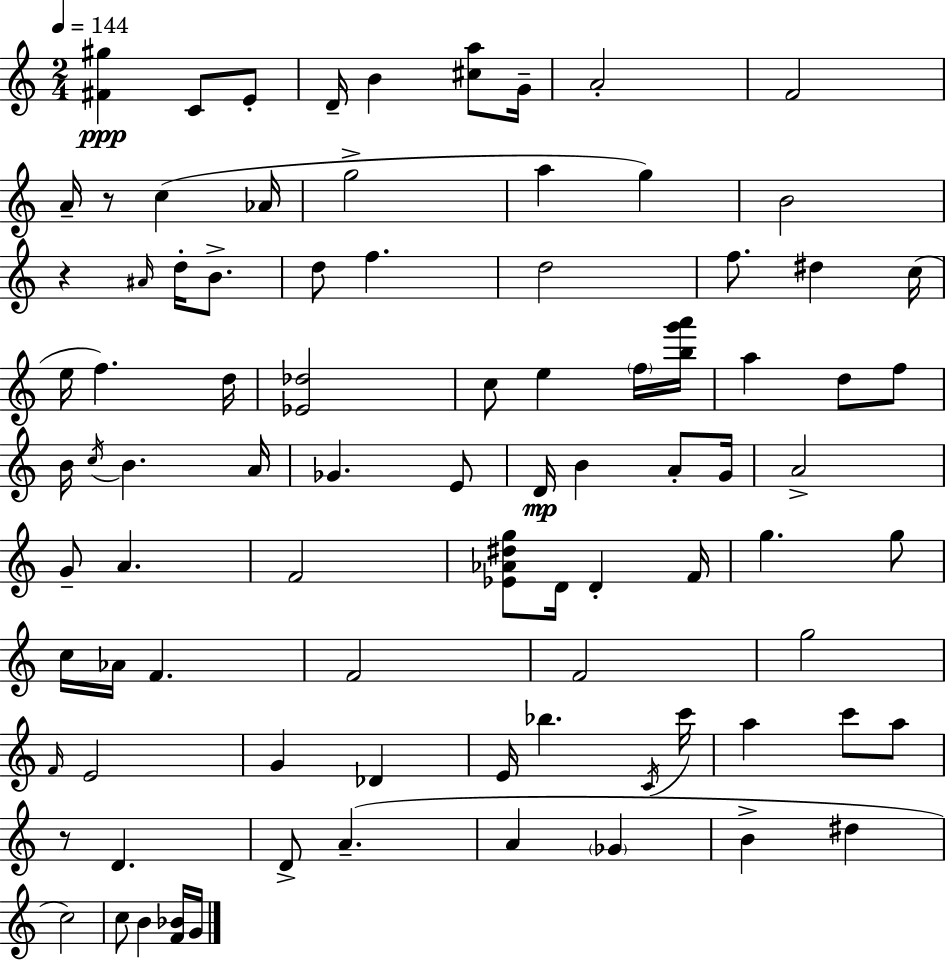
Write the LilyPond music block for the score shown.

{
  \clef treble
  \numericTimeSignature
  \time 2/4
  \key a \minor
  \tempo 4 = 144
  <fis' gis''>4\ppp c'8 e'8-. | d'16-- b'4 <cis'' a''>8 g'16-- | a'2-. | f'2 | \break a'16-- r8 c''4( aes'16 | g''2-> | a''4 g''4) | b'2 | \break r4 \grace { ais'16 } d''16-. b'8.-> | d''8 f''4. | d''2 | f''8. dis''4 c''16( | \break e''16 f''4.) d''16 | <ees' des''>2 | c''8 e''4 \parenthesize f''16 <b'' g''' a'''>16 | a''4 d''8 f''8 | \break b'16 \acciaccatura { c''16 } b'4. a'16 | ges'4. e'8 | d'16\mp b'4 a'8-. g'16 | a'2-> | \break g'8-- a'4. | f'2 | <ees' aes' dis'' g''>8 d'16 d'4-. f'16 | g''4. g''8 | \break c''16 aes'16 f'4. | f'2 | f'2 | g''2 | \break \grace { f'16 } e'2 | g'4 des'4 | e'16 bes''4. \acciaccatura { c'16 } c'''16 | a''4 c'''8 a''8 | \break r8 d'4. | d'8-> a'4.--( | a'4 \parenthesize ges'4 | b'4-> dis''4 | \break c''2) | c''8 b'4 <f' bes'>16 g'16 | \bar "|."
}